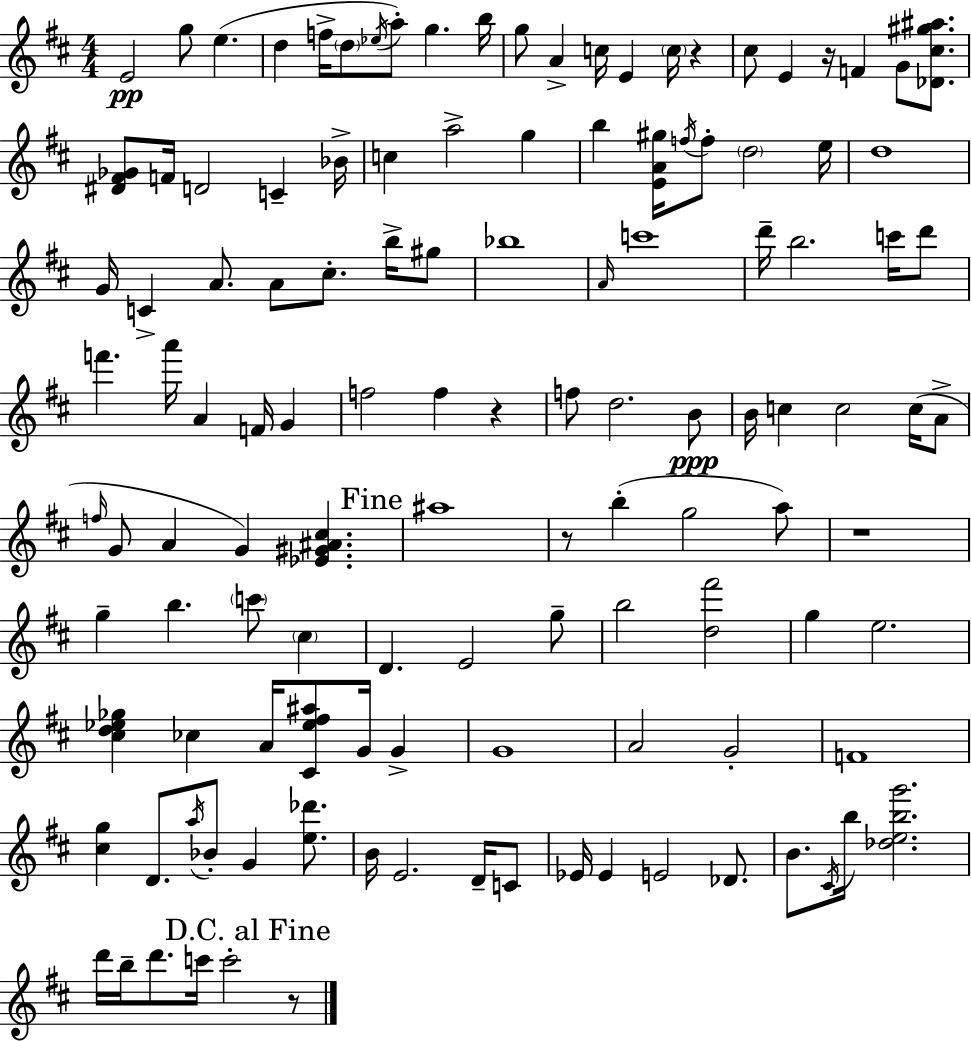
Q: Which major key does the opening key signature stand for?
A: D major